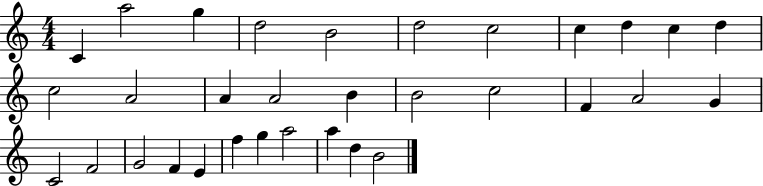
C4/q A5/h G5/q D5/h B4/h D5/h C5/h C5/q D5/q C5/q D5/q C5/h A4/h A4/q A4/h B4/q B4/h C5/h F4/q A4/h G4/q C4/h F4/h G4/h F4/q E4/q F5/q G5/q A5/h A5/q D5/q B4/h